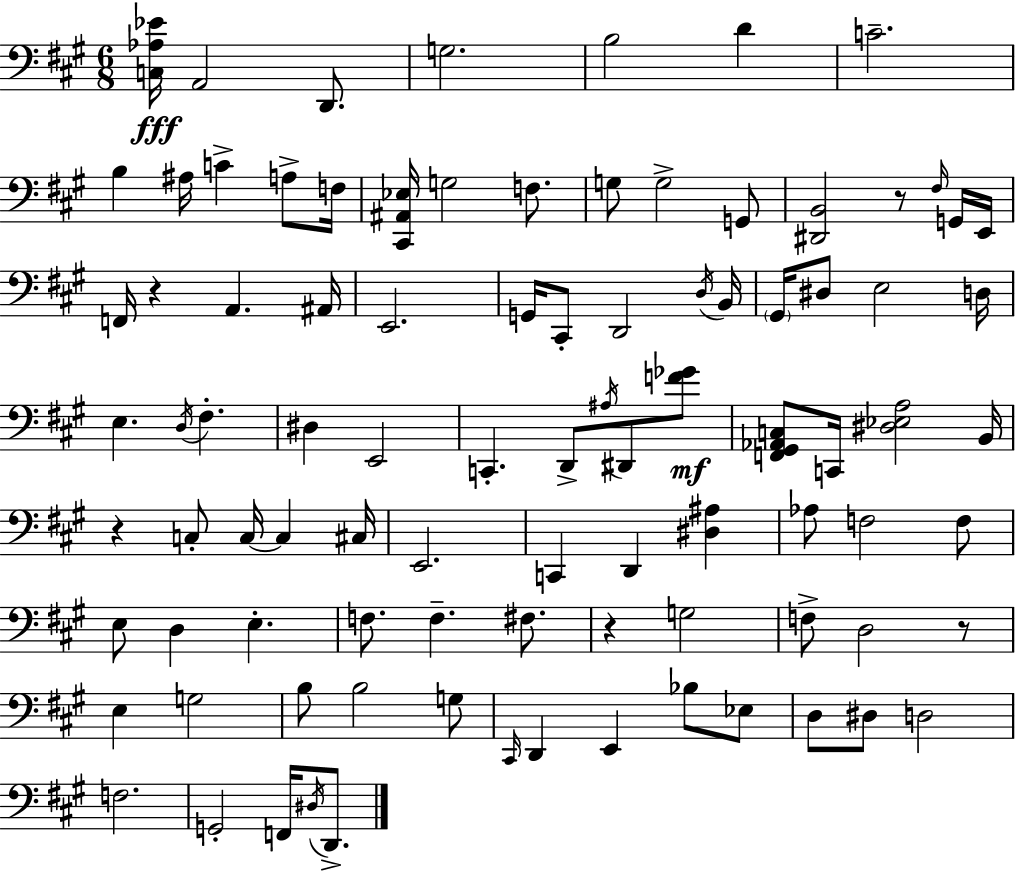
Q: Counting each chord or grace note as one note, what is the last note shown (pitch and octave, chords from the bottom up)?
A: D2